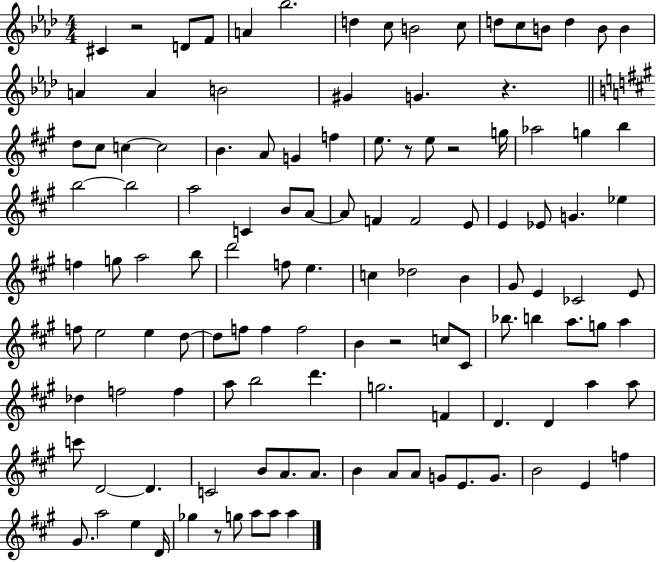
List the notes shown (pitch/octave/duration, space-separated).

C#4/q R/h D4/e F4/e A4/q Bb5/h. D5/q C5/e B4/h C5/e D5/e C5/e B4/e D5/q B4/e B4/q A4/q A4/q B4/h G#4/q G4/q. R/q. D5/e C#5/e C5/q C5/h B4/q. A4/e G4/q F5/q E5/e. R/e E5/e R/h G5/s Ab5/h G5/q B5/q B5/h B5/h A5/h C4/q B4/e A4/e A4/e F4/q F4/h E4/e E4/q Eb4/e G4/q. Eb5/q F5/q G5/e A5/h B5/e D6/h F5/e E5/q. C5/q Db5/h B4/q G#4/e E4/q Cb4/h E4/e F5/e E5/h E5/q D5/e D5/e F5/e F5/q F5/h B4/q R/h C5/e C#4/e Bb5/e. B5/q A5/e. G5/e A5/q Db5/q F5/h F5/q A5/e B5/h D6/q. G5/h. F4/q D4/q. D4/q A5/q A5/e C6/e D4/h D4/q. C4/h B4/e A4/e. A4/e. B4/q A4/e A4/e G4/e E4/e. G4/e. B4/h E4/q F5/q G#4/e. A5/h E5/q D4/s Gb5/q R/e G5/e A5/e A5/e A5/q